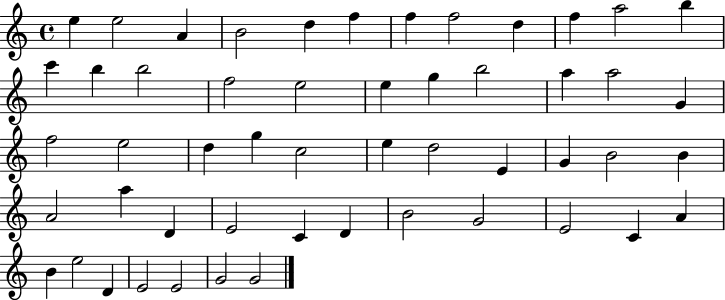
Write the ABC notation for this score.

X:1
T:
M:C
L:1/8
K:C
e2 e4 A2 | B4 d2 f2 | f2 f4 d2 | f2 a4 b2 |
c'2 b2 b4 | f4 e4 | e2 g2 b4 | a2 a4 G2 |
f4 e4 | d2 g2 c4 | e2 d4 E2 | G2 B4 B2 |
A4 a2 D2 | E4 C2 D2 | B4 G4 | E4 C2 A2 |
B2 e4 D2 | E4 E4 | G4 G4 |]